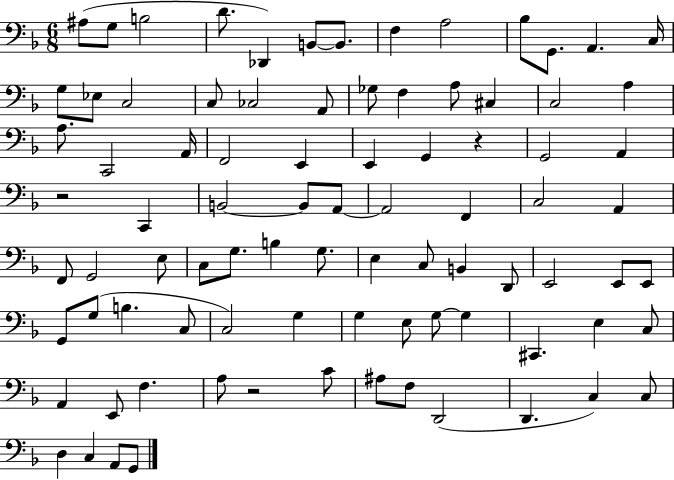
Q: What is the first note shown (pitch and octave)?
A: A#3